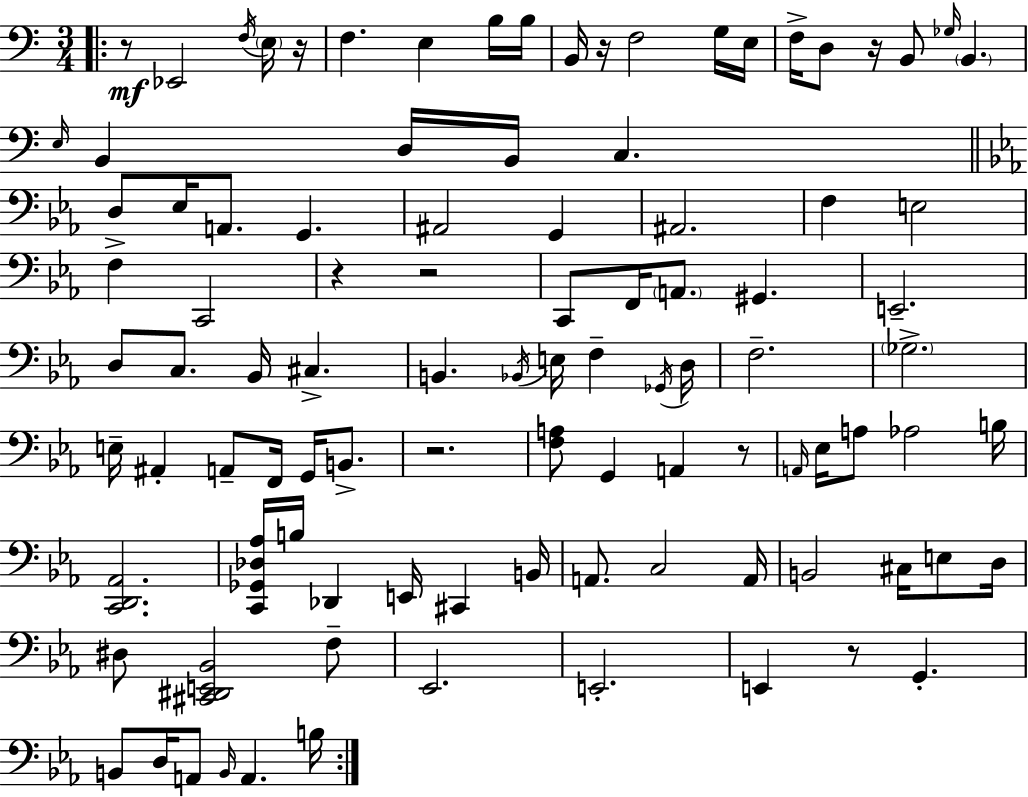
X:1
T:
M:3/4
L:1/8
K:Am clef=bass
|: !mf!z _E,,4 {/F,/2} =E,/2 z/2 | F,3 E,2 B,/2 B,/2 | B,,/2 z/2 F,4 G,/2 E,/2 | !accent!F,/2 D, z/2 B,, {_G,/2} B,,3 |
{E,/2} B,,2 D,/2 B,,/2 C,3 ||
K:Eb clef=bass
!accent!D, E,/2 =A,,3/2 G,,3 | ^A,,4 G,,2 | ^A,,6 | F,2 =E,4 |
F,2 C,,4 | z2 z4 | C,, F,,/2 =A,,3/2 ^G,,3 | !tenuto!=E,,6 |
D, C,3/2 B,,/2 !accent!^C,3 | =B,,3 {/_B,,/2} =E,/2 !tenuto!F,2 {/_G,,/2} D,/2 | !tenuto!F,6 | !accent!_G,6 |
!tenuto!=E,/2 .^A,,2 !tenuto!=A,, F,,/2 G,,/2 !accent!=B,,3/2 | z6 | [F,=A,] G,,2 =A,,2 z | {=A,,/2} E,/2 =A, _A,4 =B,/2 |
[C,,D,,A,,]6 | [C,,_G,,_D,A,]/2 =B,/2 _D,,2 =E,,/2 ^C,,2 =B,,/2 | =A,,3/2 C,4 =A,,/2 | =B,,4 ^C,/2 =E, D,/2 |
^D, [^C,,^D,,=E,,B,,]4 !tenuto!F, | E,,6 | .=E,,6 | =E,,2 z .G,,3 |
=B,, D,/2 =A,, {=B,,/2} =A,,3 =B,/2 :|